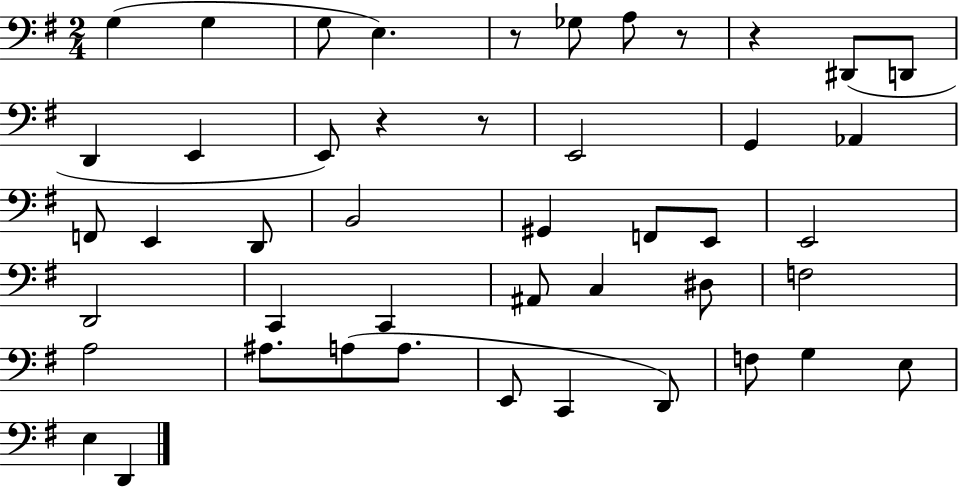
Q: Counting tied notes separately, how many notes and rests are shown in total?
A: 46